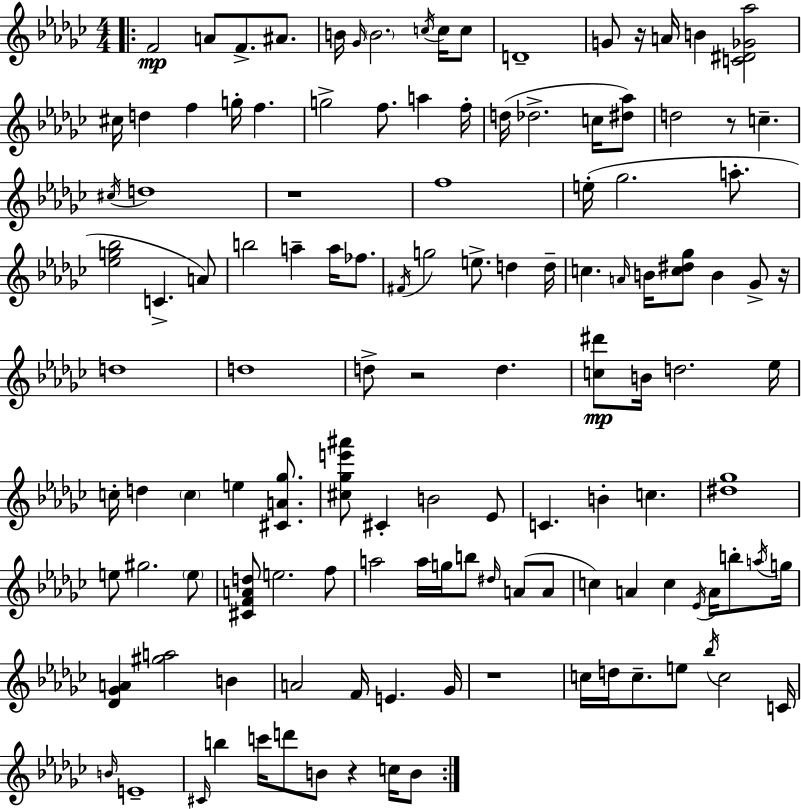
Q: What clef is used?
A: treble